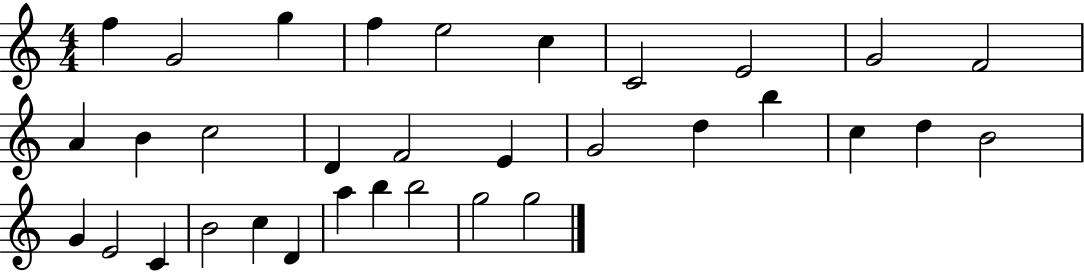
F5/q G4/h G5/q F5/q E5/h C5/q C4/h E4/h G4/h F4/h A4/q B4/q C5/h D4/q F4/h E4/q G4/h D5/q B5/q C5/q D5/q B4/h G4/q E4/h C4/q B4/h C5/q D4/q A5/q B5/q B5/h G5/h G5/h